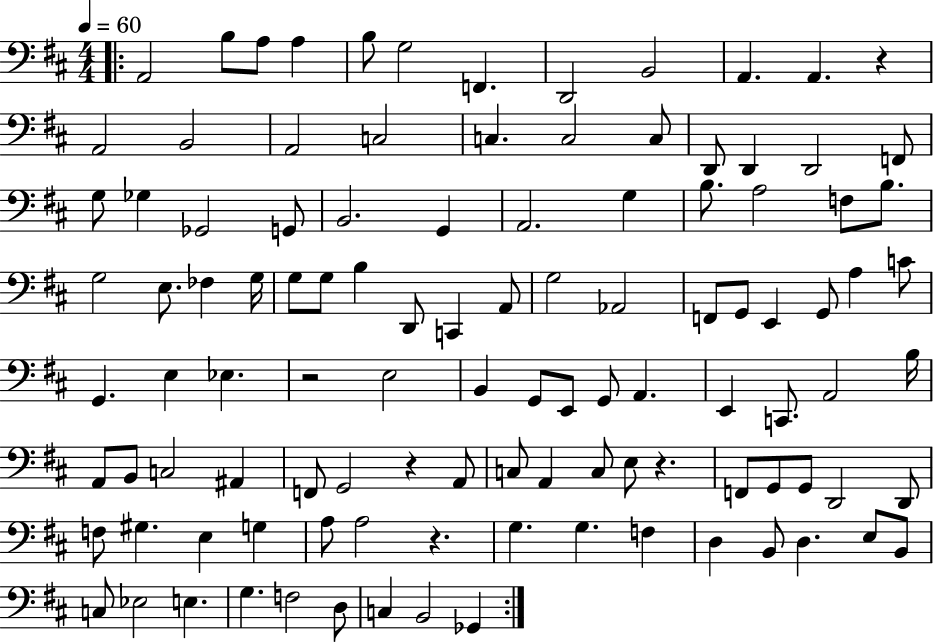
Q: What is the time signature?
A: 4/4